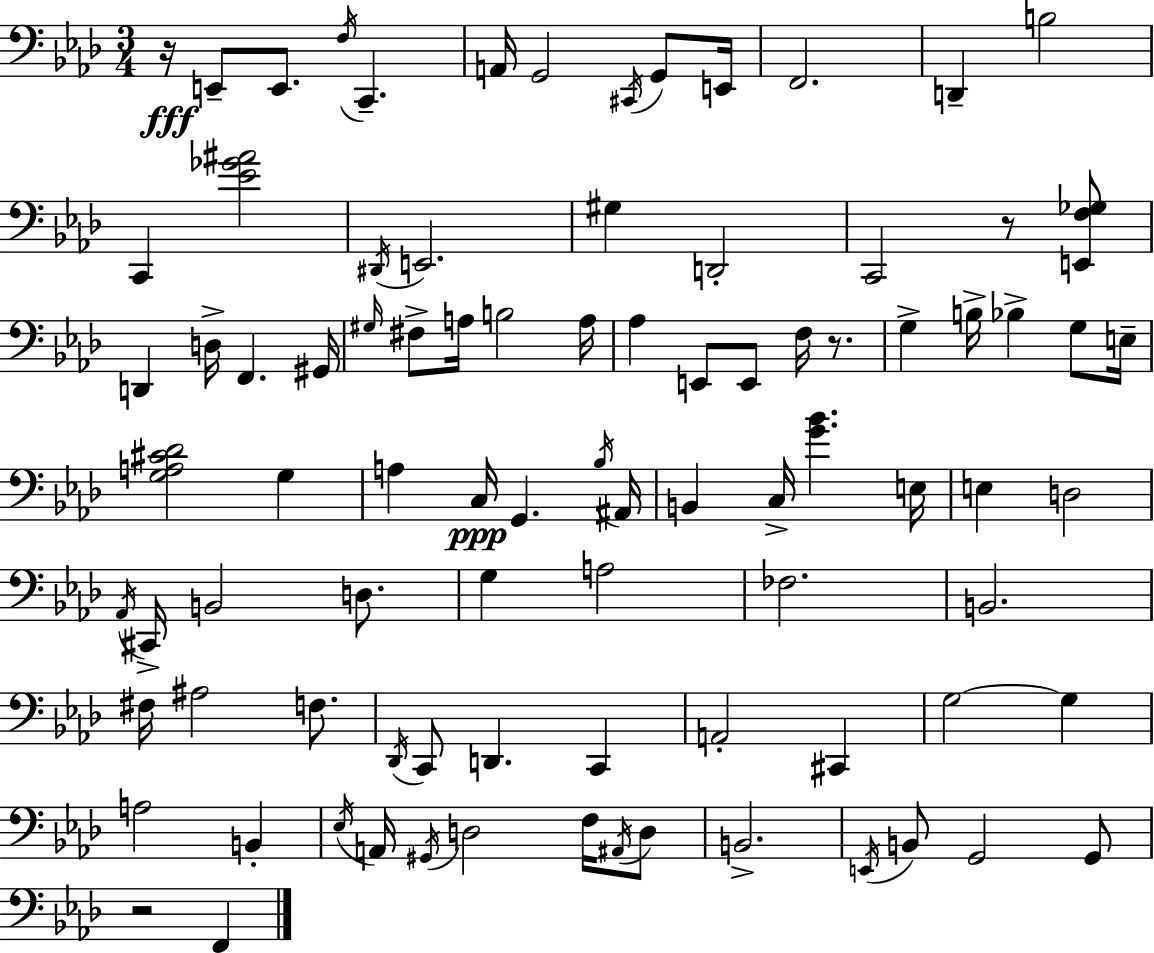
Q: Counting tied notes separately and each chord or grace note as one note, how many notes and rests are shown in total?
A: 89